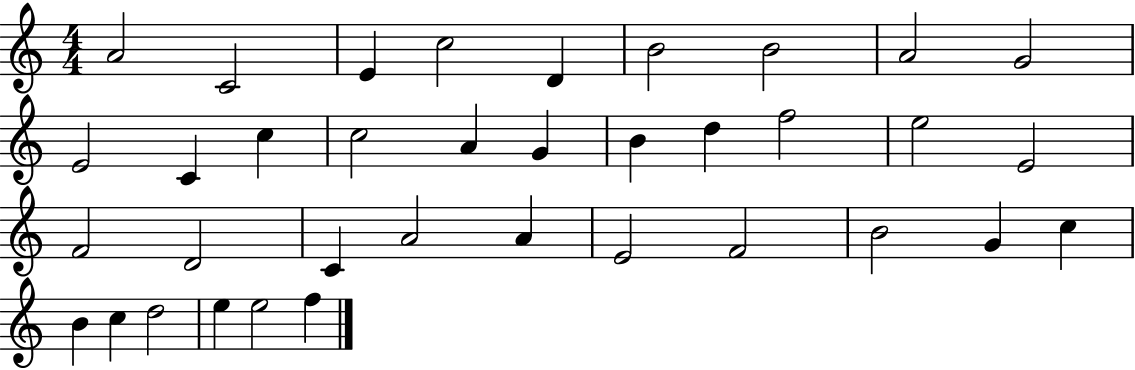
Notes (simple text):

A4/h C4/h E4/q C5/h D4/q B4/h B4/h A4/h G4/h E4/h C4/q C5/q C5/h A4/q G4/q B4/q D5/q F5/h E5/h E4/h F4/h D4/h C4/q A4/h A4/q E4/h F4/h B4/h G4/q C5/q B4/q C5/q D5/h E5/q E5/h F5/q